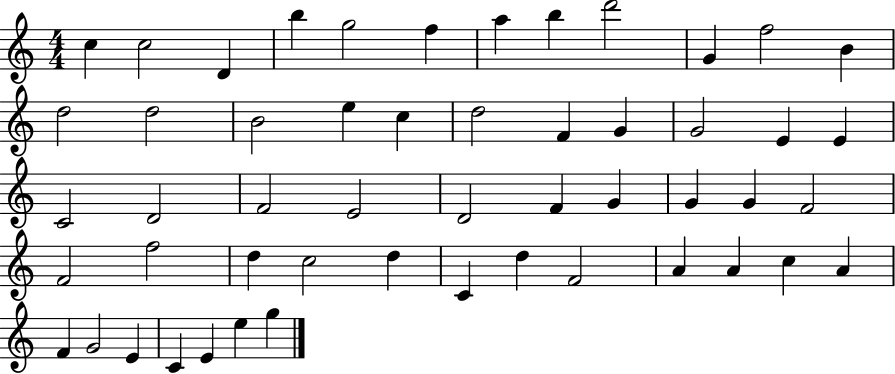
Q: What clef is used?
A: treble